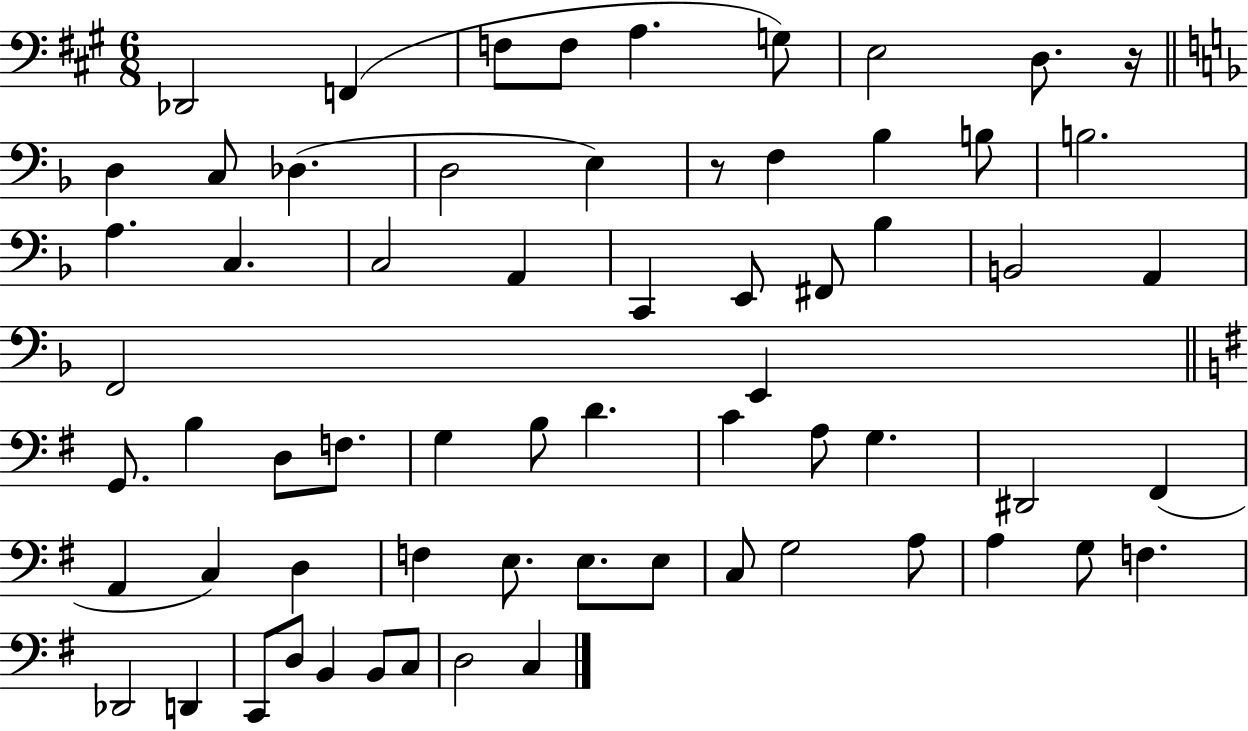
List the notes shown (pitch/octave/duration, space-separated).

Db2/h F2/q F3/e F3/e A3/q. G3/e E3/h D3/e. R/s D3/q C3/e Db3/q. D3/h E3/q R/e F3/q Bb3/q B3/e B3/h. A3/q. C3/q. C3/h A2/q C2/q E2/e F#2/e Bb3/q B2/h A2/q F2/h E2/q G2/e. B3/q D3/e F3/e. G3/q B3/e D4/q. C4/q A3/e G3/q. D#2/h F#2/q A2/q C3/q D3/q F3/q E3/e. E3/e. E3/e C3/e G3/h A3/e A3/q G3/e F3/q. Db2/h D2/q C2/e D3/e B2/q B2/e C3/e D3/h C3/q